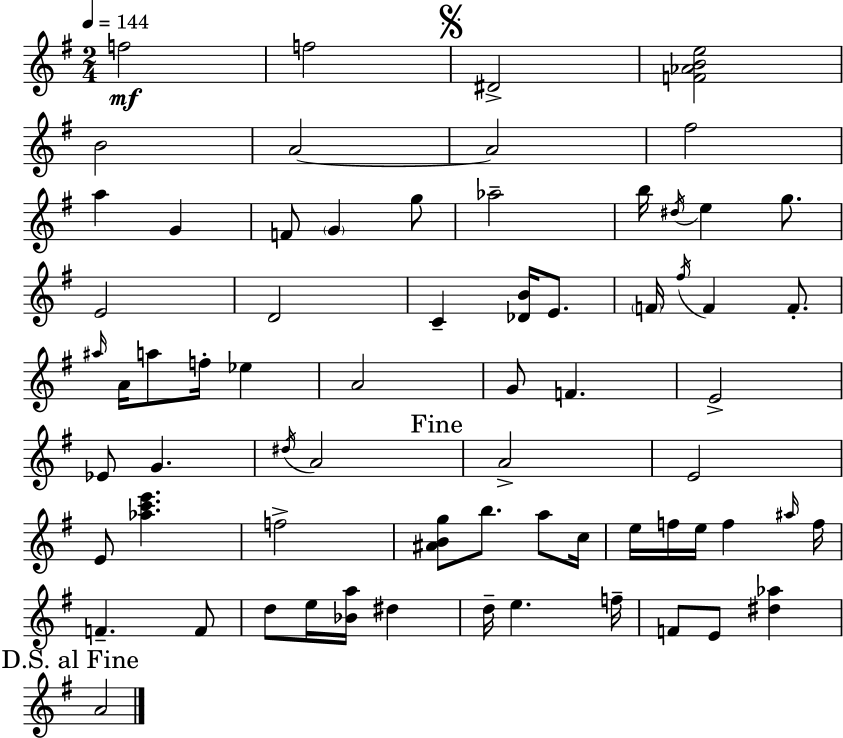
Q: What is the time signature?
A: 2/4